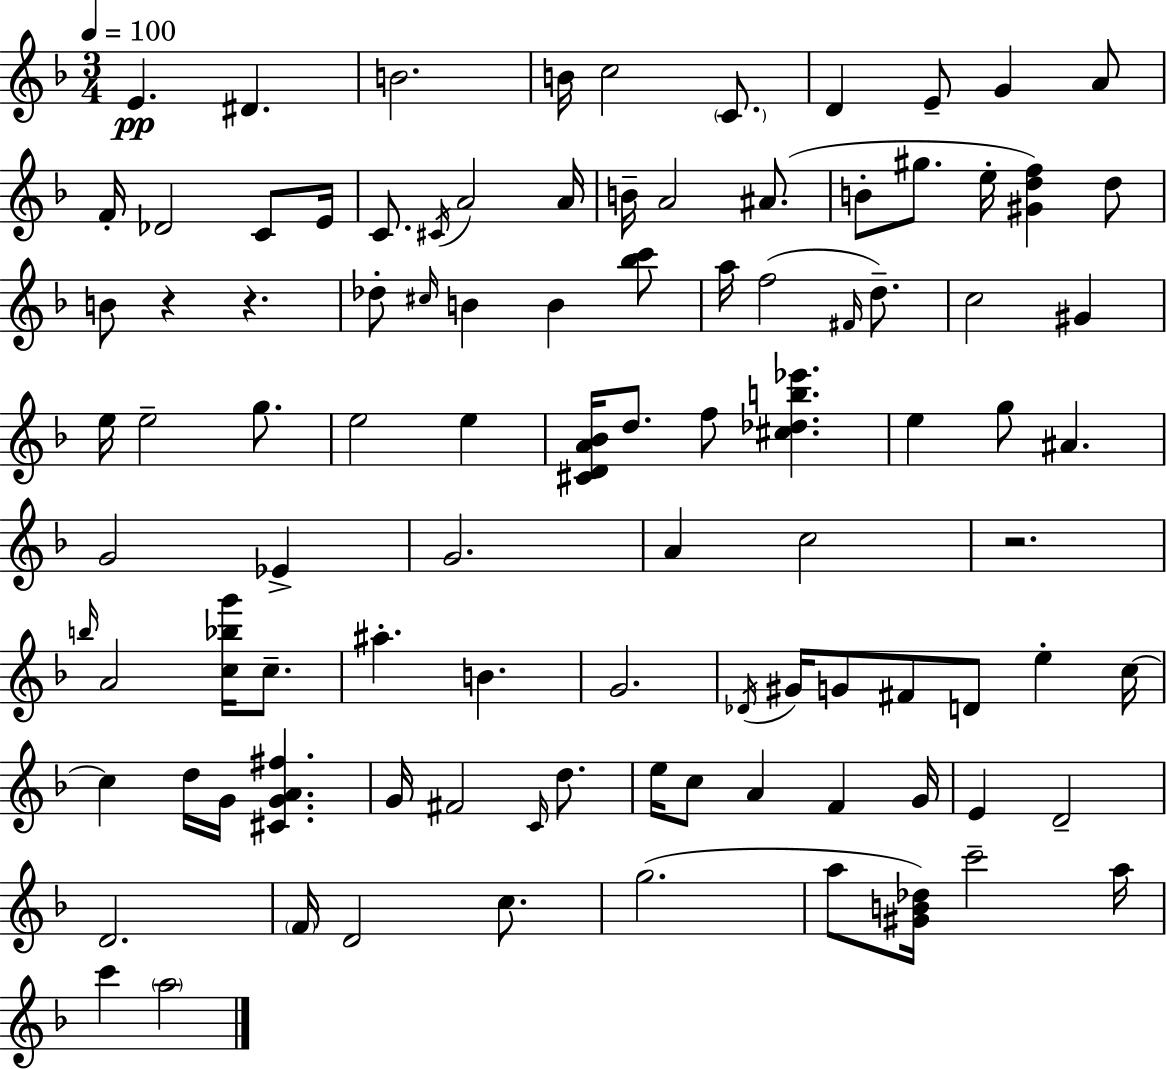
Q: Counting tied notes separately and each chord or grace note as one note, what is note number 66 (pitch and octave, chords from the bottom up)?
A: F#4